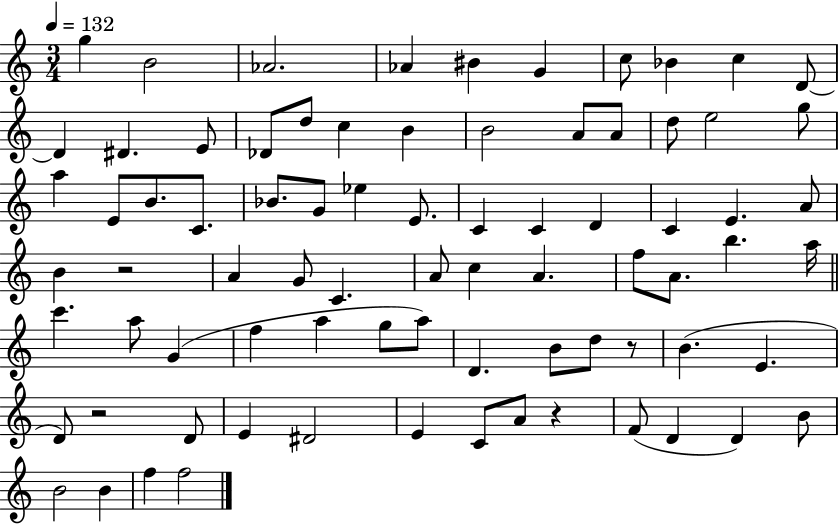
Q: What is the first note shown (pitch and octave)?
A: G5